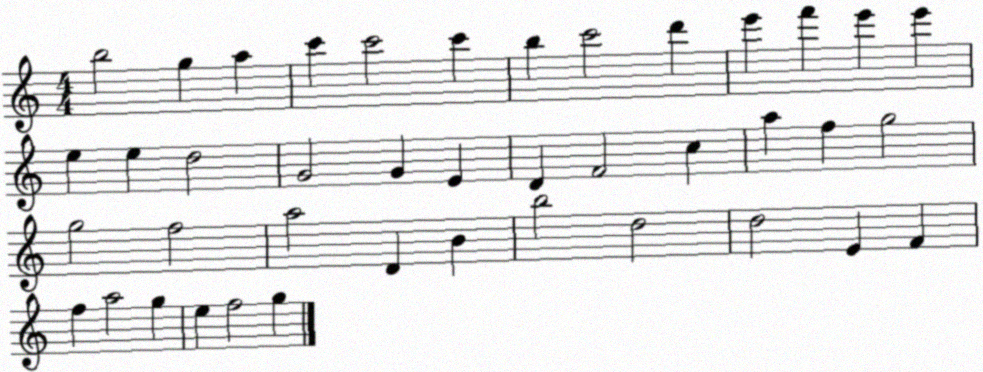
X:1
T:
M:4/4
L:1/8
K:C
b4 g2 a2 | c'2 c'4 c'2 | b2 c'4 d'2 | e'2 f'2 e'2 e'2 |
e2 e2 d4 | G4 G2 E2 | D2 F4 c2 | a2 f2 g4 |
g4 f4 | a4 D2 B2 | b4 d4 | d4 E2 F2 |
f2 a4 g2 | e2 f4 g2 |]